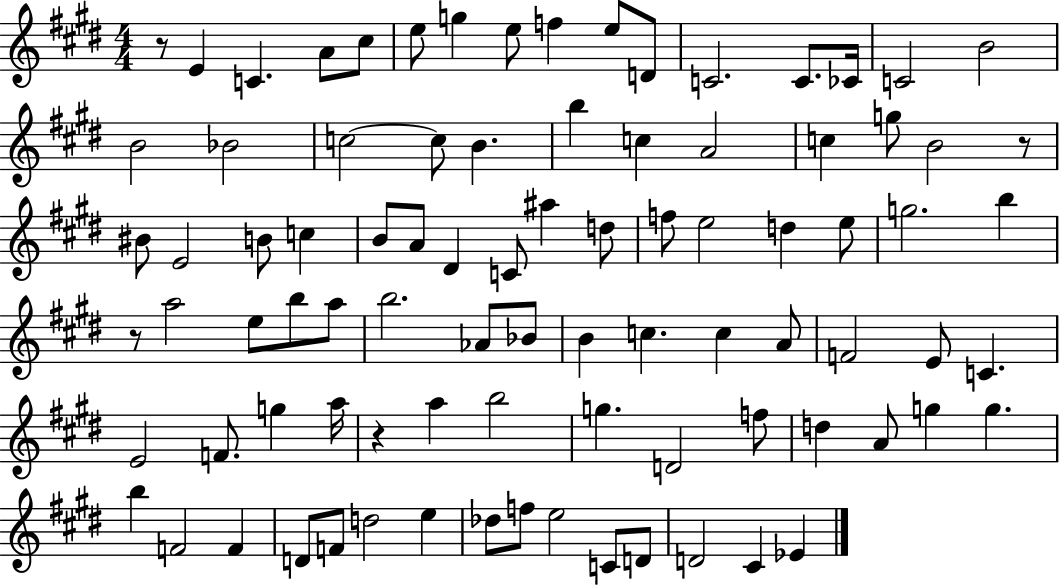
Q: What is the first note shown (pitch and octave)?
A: E4